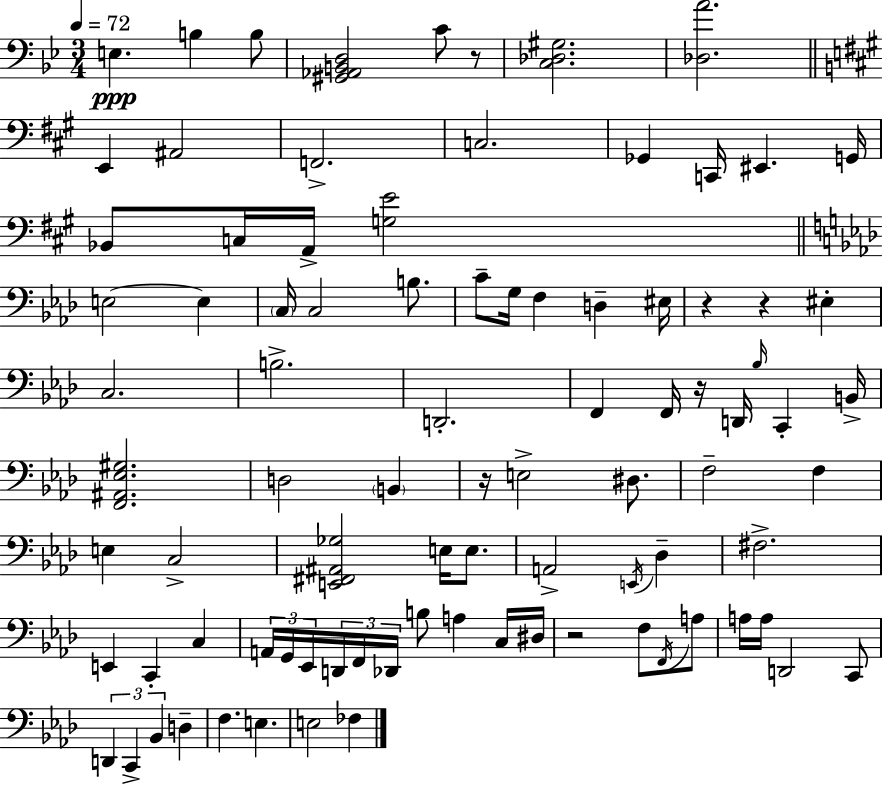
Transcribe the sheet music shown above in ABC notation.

X:1
T:
M:3/4
L:1/8
Q:1/4=72
K:Gm clef=bass
!ppp!=E,3 =B,2 =B, | [^G,,_A,,=B,,D,]4 C z | [C,_D,^G,]6 | [_D,A]6 ||
K:A clef=bass
E,,2 ^A,,4 | !accent!=F,,6 | =C,6 | _G,,2 =C,,/2 ^E,,3 =G,,/2 |
_B,, =C,/2 !accent!A,,/2 [=G,E]4 ||
K:Ab clef=bass
=E,4- =E,2 | C,/2 C,4 =B,3/2 | !tenuto!C G,/2 F,2 !tenuto!=D,2 ^E,/2 | z2 z2 .^E,2 |
C,6 | !accent!=B,6 | .=D,,6 | F,,2 F,,/2 z/2 =D,,/2 {B,/2} .C,,2 !accent!=B,,/2 |
[F,,^A,,E,^G,]6 | =D,4 =B,,2 | z/2 !accent!=E,4 ^D,3/2 | !tenuto!F,4 F,2 |
=E,2 !accent!C,4 | [=E,,^F,,^A,,_G,]4 =E,/2 =E,3/2 | !accent!=A,,4 {/=E,,/2} !tenuto!D,2 | !accent!^F,6 |
=E,,2 .C,,2 C,2 | (3=A,,/2 G,,/2 E,,/2 (3=D,,/2 F,,/2 _D,,/2 =B, =A,2 C,/2 ^D,/2 | z4 F, {/F,,/2} =A, | =A,/2 =A,/2 =D,,4 C,, |
(3=D,,2 !accent!C,,2 B,,2 !tenuto!=D,2 | F,3 =E,3 | =E,4 _F,2 |]